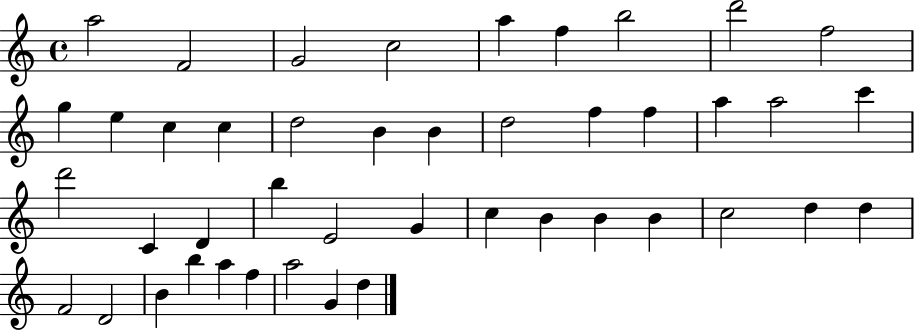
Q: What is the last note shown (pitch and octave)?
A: D5